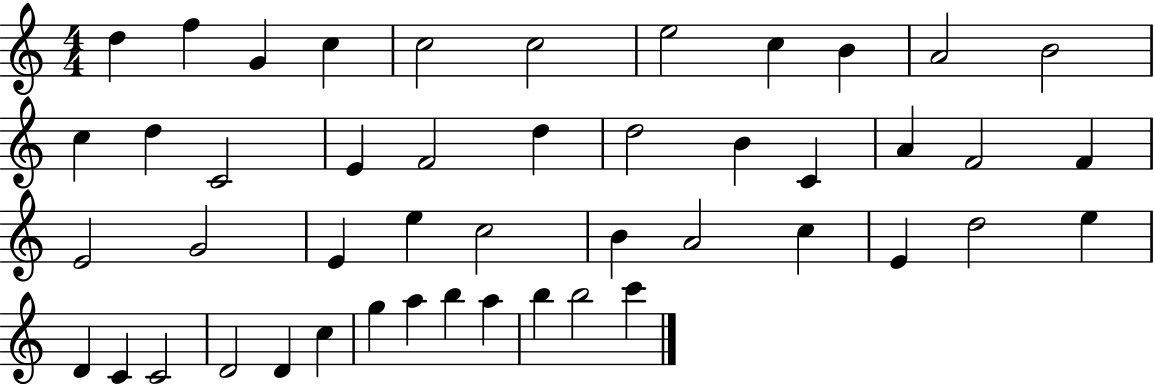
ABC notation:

X:1
T:
M:4/4
L:1/8
K:C
d2 f2 G2 c2 | c4 c4 | e4 c2 B2 | A4 B4 |
c2 d2 C4 | E2 F4 d2 | d4 B2 C2 | A2 F4 F2 |
E4 G4 | E2 e2 c4 | B2 A4 c2 | E2 d4 e2 |
D2 C2 C4 | D4 D2 c2 | g2 a2 b2 a2 | b2 b4 c'2 |]